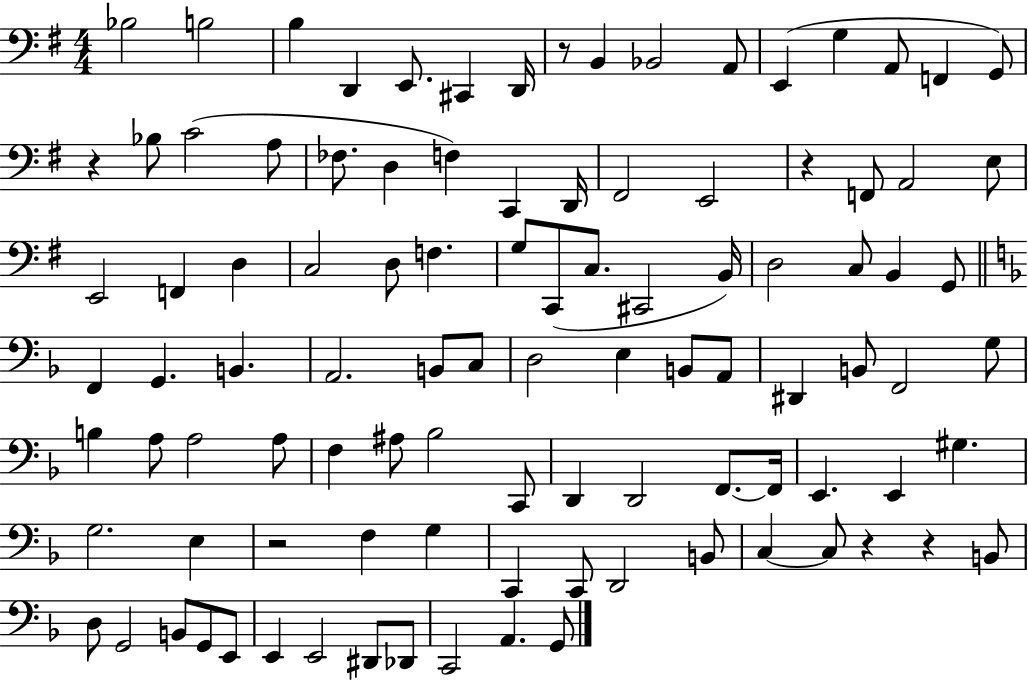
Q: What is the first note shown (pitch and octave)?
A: Bb3